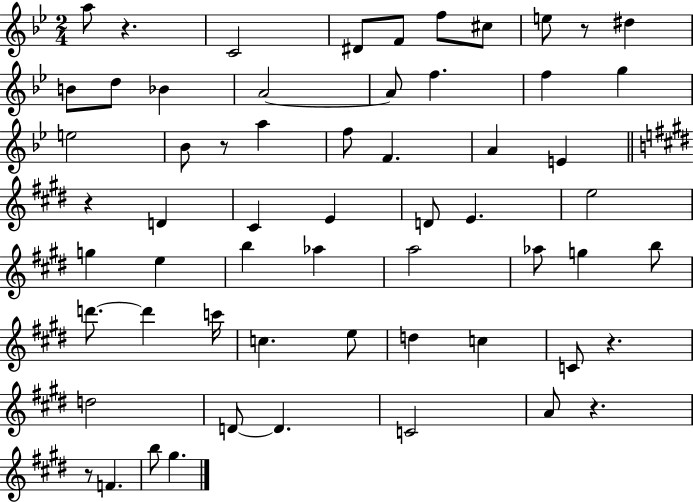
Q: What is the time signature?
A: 2/4